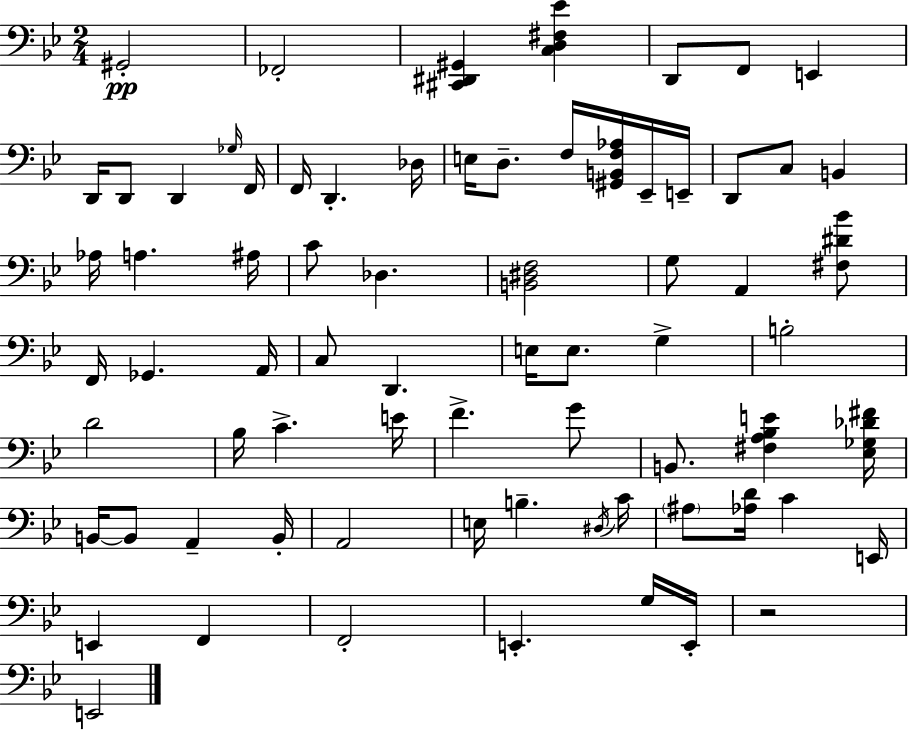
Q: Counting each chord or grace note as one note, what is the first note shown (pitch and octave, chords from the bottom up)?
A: G#2